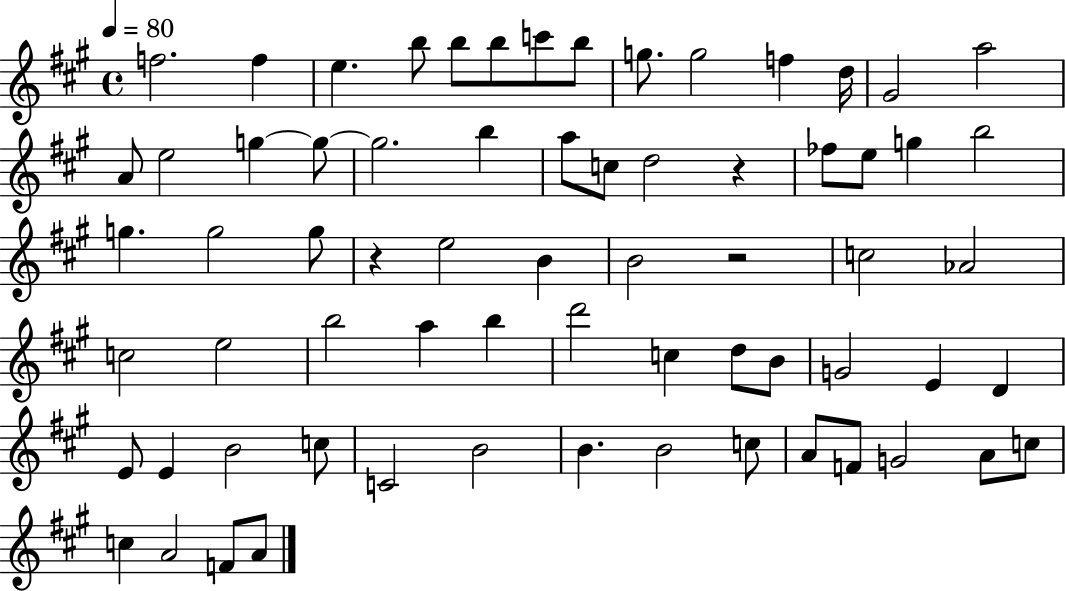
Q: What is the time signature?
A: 4/4